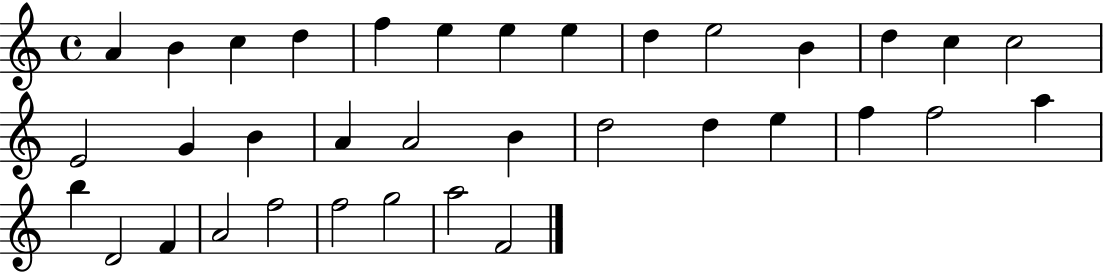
A4/q B4/q C5/q D5/q F5/q E5/q E5/q E5/q D5/q E5/h B4/q D5/q C5/q C5/h E4/h G4/q B4/q A4/q A4/h B4/q D5/h D5/q E5/q F5/q F5/h A5/q B5/q D4/h F4/q A4/h F5/h F5/h G5/h A5/h F4/h